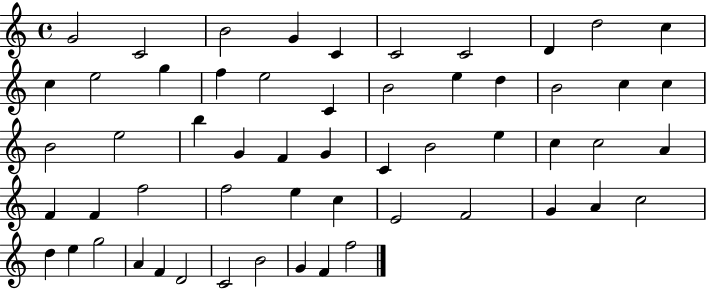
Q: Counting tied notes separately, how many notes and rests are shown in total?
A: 56